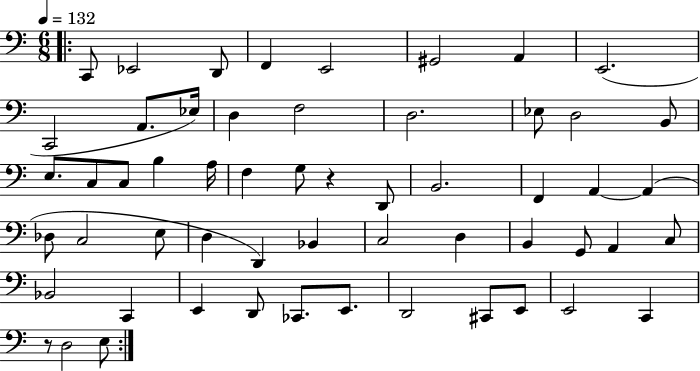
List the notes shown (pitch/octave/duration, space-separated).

C2/e Eb2/h D2/e F2/q E2/h G#2/h A2/q E2/h. C2/h A2/e. Eb3/s D3/q F3/h D3/h. Eb3/e D3/h B2/e E3/e. C3/e C3/e B3/q A3/s F3/q G3/e R/q D2/e B2/h. F2/q A2/q A2/q Db3/e C3/h E3/e D3/q D2/q Bb2/q C3/h D3/q B2/q G2/e A2/q C3/e Bb2/h C2/q E2/q D2/e Cb2/e. E2/e. D2/h C#2/e E2/e E2/h C2/q R/e D3/h E3/e